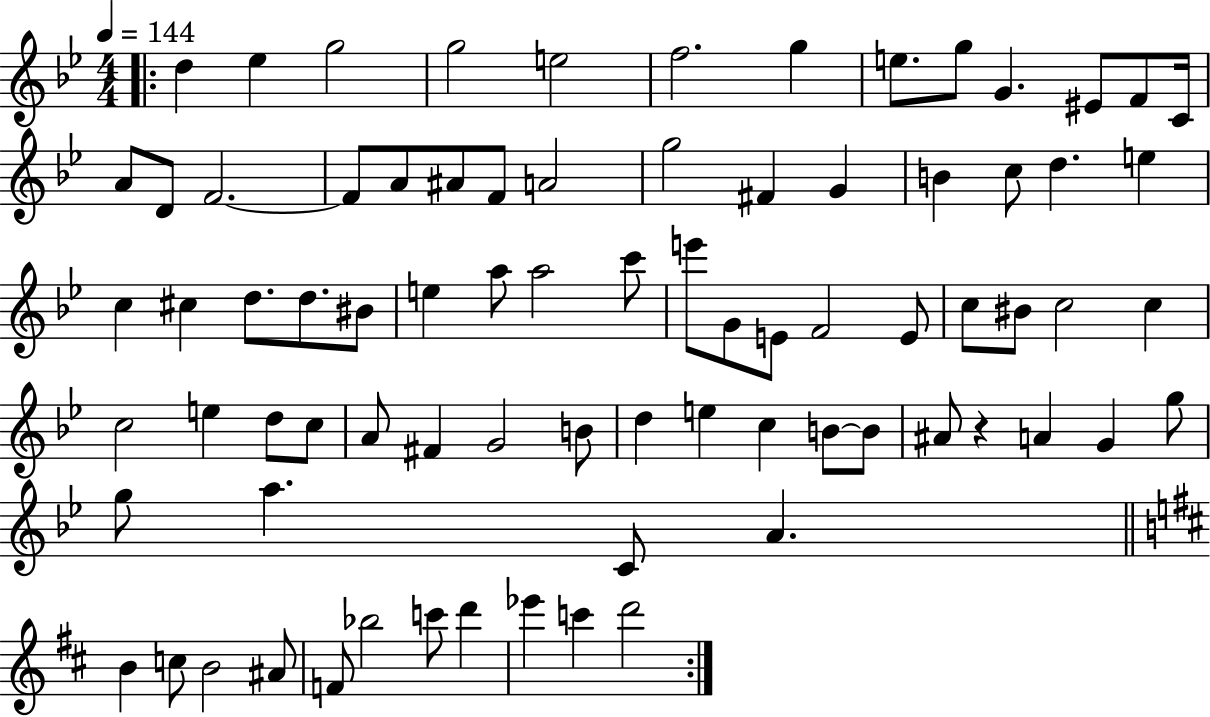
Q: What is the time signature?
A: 4/4